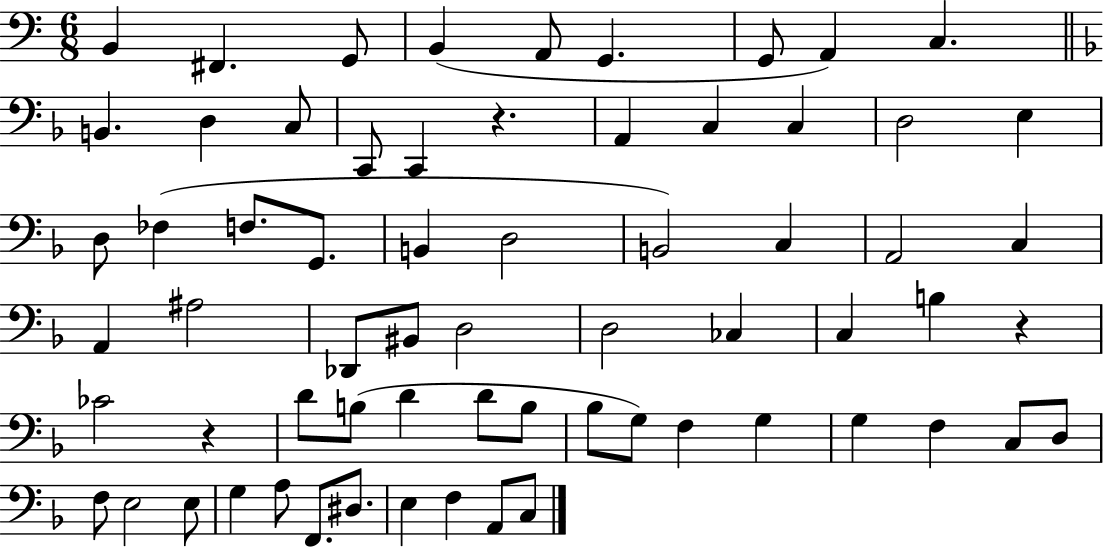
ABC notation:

X:1
T:
M:6/8
L:1/8
K:C clef=bass
B,,2 ^F,,3 G,, | (B,,2 A,, G,,3 | G,, A,,2) C,3 ||
K:Dm clef=bass
=B,,3 D,2 C, | C,, C,,2 z3 | A,,2 C,2 C,2 | D,4 E,2 |
D, (_F,2 =F,3/2 G,,3/2 | =B,,2 D,4 | =B,,4) C,2 | A,,4 C,2 |
A,,2 ^A,4 | _D,, ^B,, =D,4 | D,4 _C,2 | C,2 =B,2 z2 |
_C4 z2 | D (=B, D2 D =B, | B, G,) F,2 G,2 | G,2 F,2 C, D, |
F, E,4 E, | G,2 A, F,,3/2 ^D,3/2 | E,2 F,2 A,, C, |]